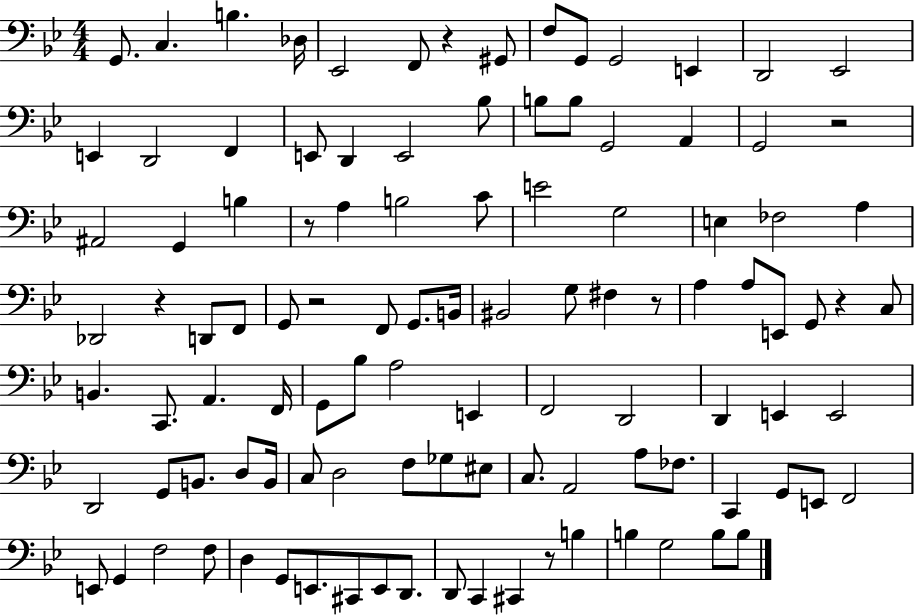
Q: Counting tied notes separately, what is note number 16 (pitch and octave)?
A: F2